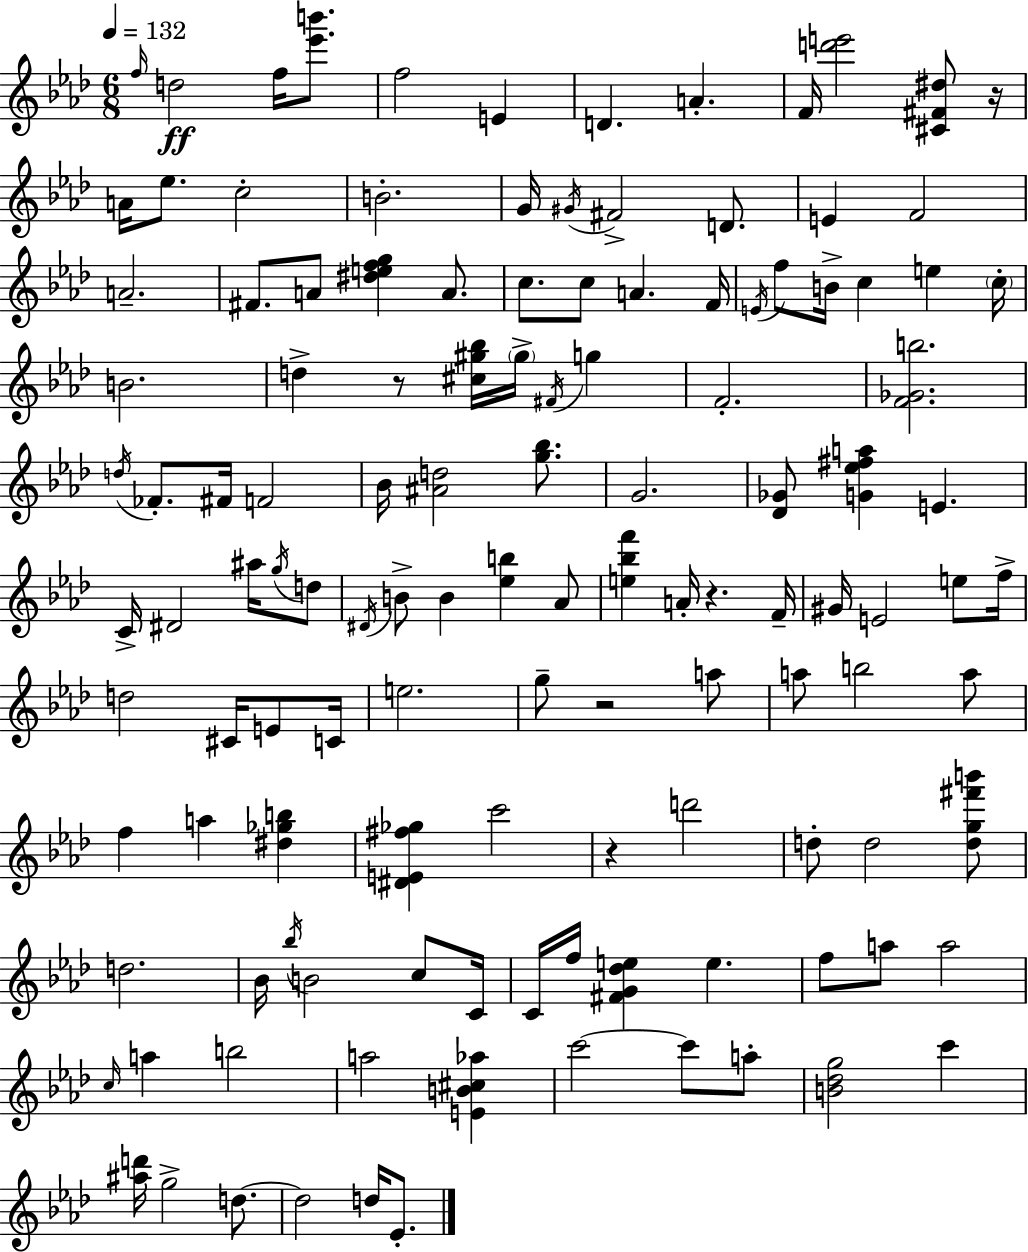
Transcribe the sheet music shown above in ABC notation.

X:1
T:
M:6/8
L:1/8
Q:1/4=132
K:Ab
{f/2} !ff!=d4 f/2 [e'=b']3/2 | f4 =E2 | =D3 .=A3 | F/2 [=d'=e']4 [^C^F^d] z/2 |
=A/2 e3/2 .c4 | .=B6 | G/2 {/^G/2} !accent!^F4 =D3/2 | =E2 F4 |
!tenuto!=A6 | ^F3/2 =A [^d=e=fg]2 =A3/2 | c3/2 c =A3 F/2 | {/=E/2} f !accent!=B/2 c2 =e2 .c/2 |
=B6 | !accent!=d2 z [^c^gb]/2 !accent!^g/2 {/^F/2} =g2 | .F6 | [F_G=b]6 |
{/=d/2} ._F3/2 ^F/2 =F4 | B/2 [^A=d]4 [gb]3/2 | G6 | [D_G] [=Ge^f=a]2 =E3 |
!accent!C/2 ^D4 ^a/2 {/g/2} =d | {/^D/2} !accent!=B =B2 [e=b]2 A | [=ebf']2 .=A/2 z3 !tenuto!F/2 | ^G/2 =E4 =e !accent!f/2 |
=d4 ^C/2 =E =C/2 | =e6 | !tenuto!g z4 =a | =a =b4 =a |
f2 =a2 [^d_g=b]2 | [^D=E^f_g]2 c'4 | z2 =d'4 | .=d =d4 [=dg^f'=b'] |
=d6 | B/2 {/b/2} =B4 c C/2 | C/2 f/2 [^FGd=e]2 =e3 | f =a =a4 |
{c/2} =a2 =b4 | =a4 [=E=B^c_a]2 | c'4- c' .=a | [=Bdg]4 c'2 |
[^a=d']/2 !accent!g4 =d3/2- | =d4 =d/2 .E3/2 |]